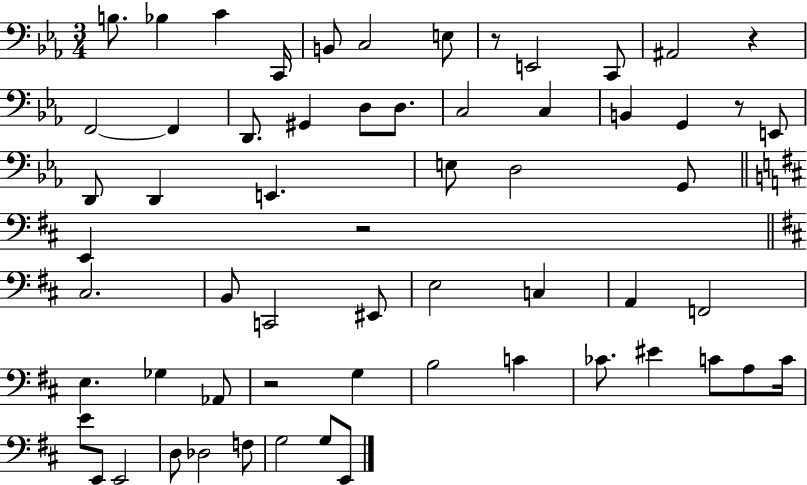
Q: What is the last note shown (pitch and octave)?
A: E2